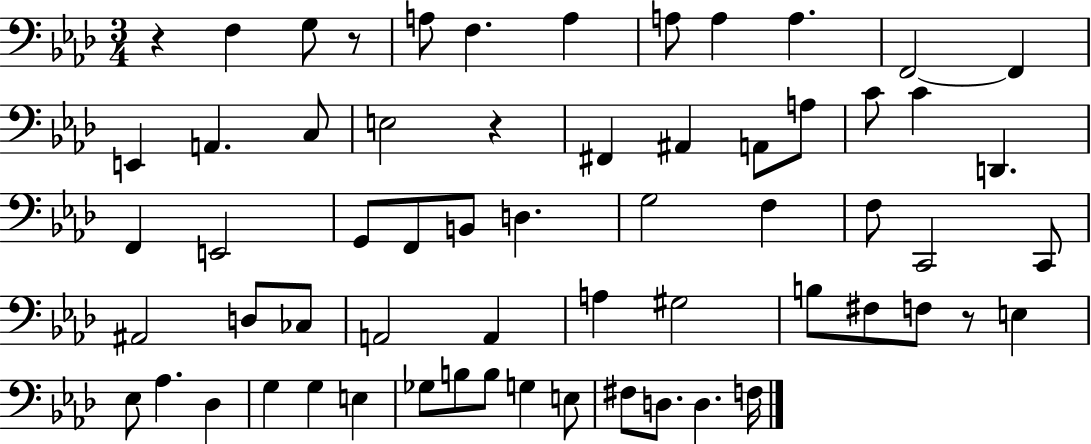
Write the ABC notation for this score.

X:1
T:
M:3/4
L:1/8
K:Ab clef=bass
z2 F,2 G, z | =A, F,3 =A,2 | =A, =A,2 =A,3 | F,,4- F,,2 |
=E,,2 =A,,3 C, | =E,4 z2 | ^F,,2 ^A,,2 =A,, =A, | C C2 =D,,3 |
F,,2 =E,,4 | G,, F,, =B,, =D,3 | G,4 F,2 | F, C,,4 C,, |
^A,,4 =D, _C, | =A,,4 =A,,2 | =A,2 ^G,4 | =B, ^F, =F, z =E,2 |
E, A,3 D,2 | G,2 G,2 =E,2 | _G, =B, =B, =G,2 =E, | ^F, =D,3/2 =D,3 =F,/2 |]